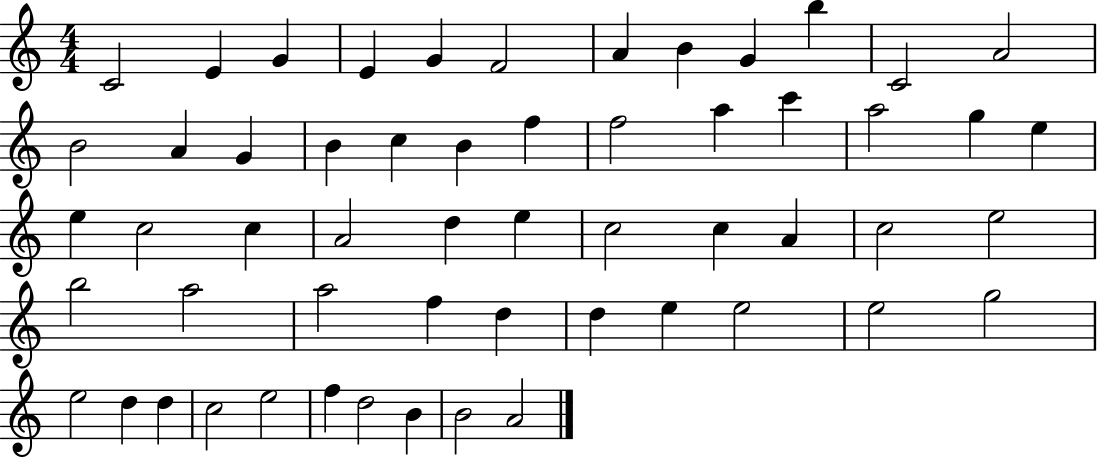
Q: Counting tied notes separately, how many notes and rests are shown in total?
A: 56